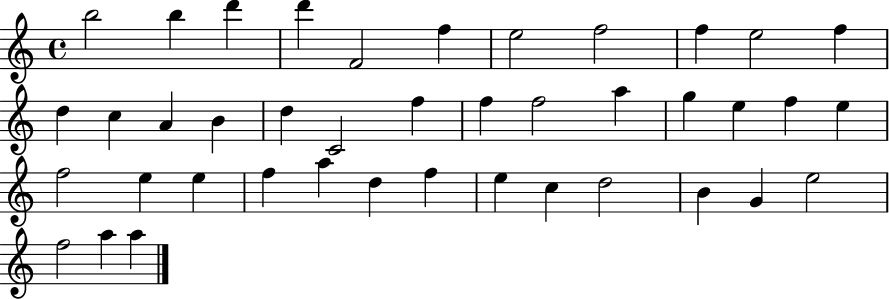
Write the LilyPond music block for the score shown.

{
  \clef treble
  \time 4/4
  \defaultTimeSignature
  \key c \major
  b''2 b''4 d'''4 | d'''4 f'2 f''4 | e''2 f''2 | f''4 e''2 f''4 | \break d''4 c''4 a'4 b'4 | d''4 c'2 f''4 | f''4 f''2 a''4 | g''4 e''4 f''4 e''4 | \break f''2 e''4 e''4 | f''4 a''4 d''4 f''4 | e''4 c''4 d''2 | b'4 g'4 e''2 | \break f''2 a''4 a''4 | \bar "|."
}